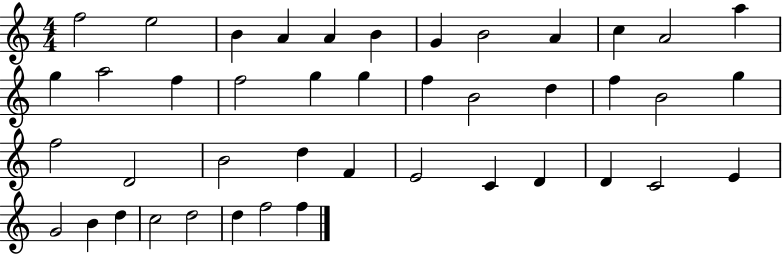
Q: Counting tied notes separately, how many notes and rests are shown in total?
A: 43